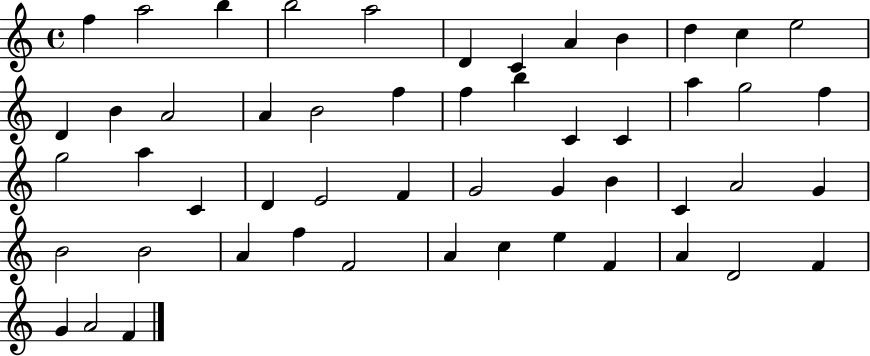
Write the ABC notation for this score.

X:1
T:
M:C
L:1/8
K:C
f2 a4 b2 | b4 a4 | D2 C2 A2 B2 | d2 c2 e4 |
D2 B2 A4 | A2 B4 f2 | f2 b2 C2 C2 | a2 g4 f2 |
g4 a2 C2 | D2 E4 F2 | G4 G2 B2 | C2 A4 G2 |
B4 B4 | A2 f2 F4 | A2 c2 e2 F2 | A2 D4 F2 |
G2 A4 F2 |]